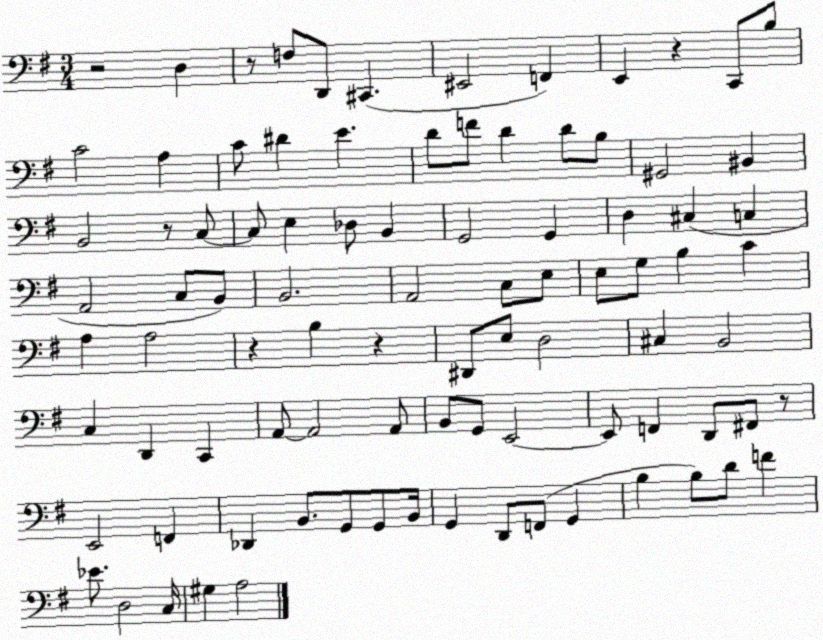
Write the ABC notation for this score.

X:1
T:
M:3/4
L:1/8
K:G clef=bass
z4 D,2 | z =F, D,, (^C,,3 | ^E,,4 =F,,2) | E,,2 z2 C,, B, |
C4 A,2 | C ^D2 E3 | D =F D2 D B, | ^G,,4 ^B,,2 |
B,,4 z C,- | C, E,2 _D, B,,2 | G,,4 G,,2 | D,2 (^C,2 =C,2 |
A,,4 C, B,,) | B,,6 | A,,4 C, E, | E, G, B,2 C2 |
A,2 A,4 | z2 B,2 z2 | ^D,, E, =D,4 | ^C,2 B,,4 |
C,2 D,,2 C,,2 | A,,- A,,4 A,, | B,, G,, E,,4- | E,, =F,,2 D,, ^F,, z |
E,,4 =F,,2 | _D,,2 B,,3/2 G,, G,, B,,/2 | G,,2 D,, (=F,, G,,2 | B,2 B,) D =F2 |
_E3/2 D,4 C,/2 | ^G,2 A,4 |]